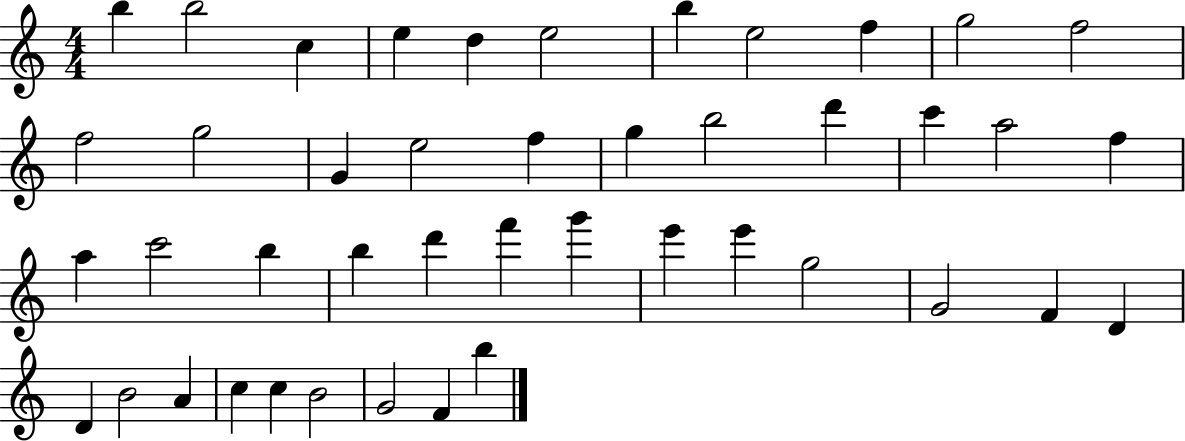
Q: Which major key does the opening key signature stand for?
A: C major